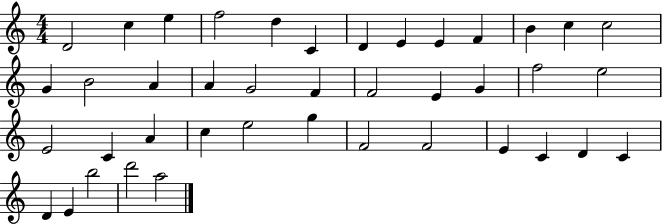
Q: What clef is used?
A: treble